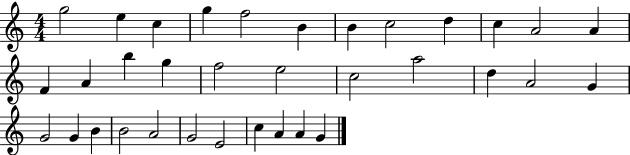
{
  \clef treble
  \numericTimeSignature
  \time 4/4
  \key c \major
  g''2 e''4 c''4 | g''4 f''2 b'4 | b'4 c''2 d''4 | c''4 a'2 a'4 | \break f'4 a'4 b''4 g''4 | f''2 e''2 | c''2 a''2 | d''4 a'2 g'4 | \break g'2 g'4 b'4 | b'2 a'2 | g'2 e'2 | c''4 a'4 a'4 g'4 | \break \bar "|."
}